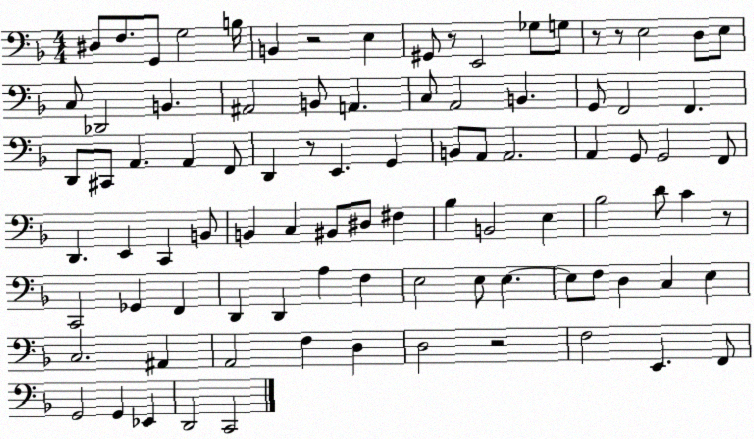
X:1
T:
M:4/4
L:1/8
K:F clef=bass
^D, F,3/2 G,, G,4 =B,/2 | =B,,2 z4 E,2 | ^G,, z E,,4 _G, =G, | z z E,4 D, E, |
C, _D,,4 =B,,3 | ^A,,4 =B,, =A,,3 | C, A,,4 =B,,3 | G,, F,,4 F,,3 |
D,, ^C,, A,,3 A,,2 F,, | D,,2 z E,,3 G,,2 | =B,, A,, A,,6 | A,,2 G,, G,,4 F,, |
D,,3 E,,2 C,,2 =B,, | =B,,2 C,2 ^B,, ^D, ^F,2 | B,2 =B,,4 E,2 | B,4 D C2 z |
C,,4 _G,,2 F,,2 | D,,2 D,,2 A,2 F,2 | E,4 E, E,3- | E, F, D,2 C,2 E,2 |
C,6 ^A,,2 | A,,4 F,2 D,2 | D,4 z4 | F,4 E,,3 F,, |
G,,4 G,,2 _E,,2 | D,,4 C,,4 |]